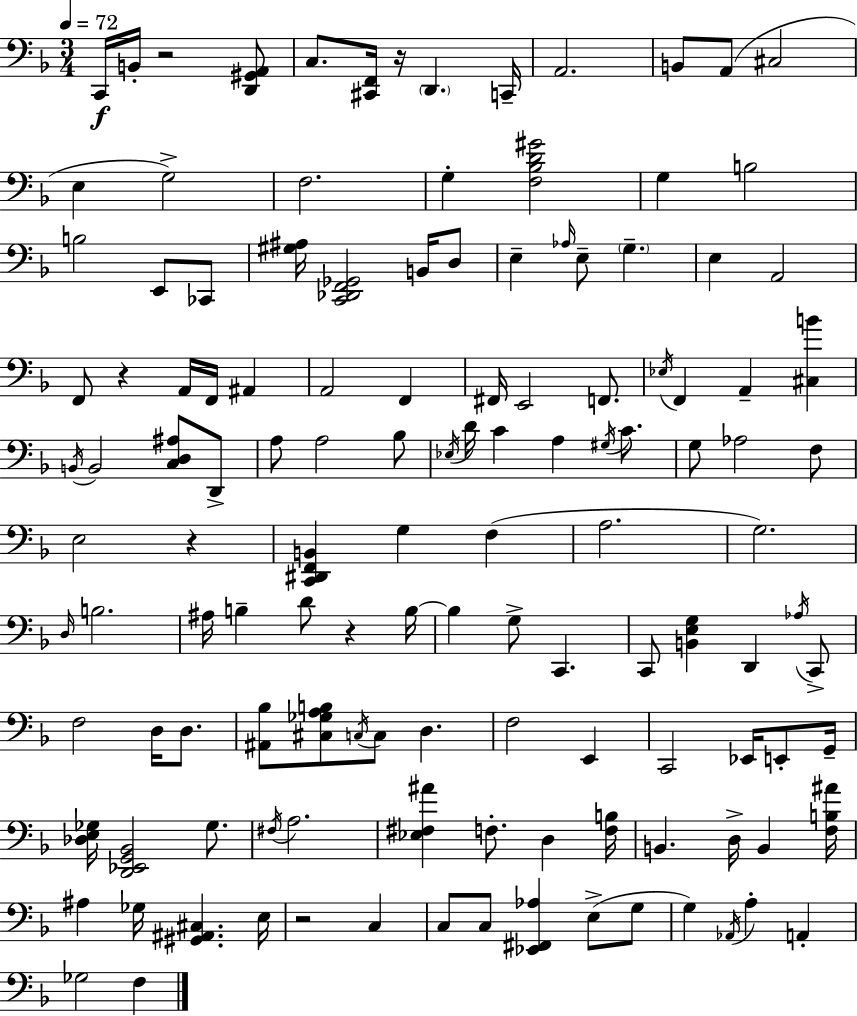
X:1
T:
M:3/4
L:1/8
Q:1/4=72
K:Dm clef=bass
!f!C,,/2 .=B,,/2 z4 [D,,^G,,A,,] | C,3/2 [^C,,F,,]/2 z/2 D,,3 !tenuto!=C,,/2 | A,,6 | =B,, (A,, ^C,4 |
E,2 !accent!G,4) | F,6 | .G,2 [F,B,D^G]4 | G,2 =B,4 |
=B,4 E,, _C,, | [^G,^A,]/2 [C,,_D,,F,,_G,,]4 =B,,/2 =D, | !tenuto!E,2 {_A,/2} !tenuto!E, !tenuto!G,3 | E,2 A,,4 |
F,, z2 A,,/2 F,,/2 ^A,,2 | A,,4 F,,2 | ^F,,/2 E,,4 =F,,3/2 | {/_E,/2} F,,2 !tenuto!A,,2 [^C,=B]2 |
{/=B,,/2} =B,,4 [C,D,^A,] !accent!D,, | A, A,4 B, | {/_E,/2} D/2 C2 A,2 {/^G,/2} C3/2 | G, _A,4 F, |
E,4 z2 | [C,,^D,,F,,=B,,]2 G,2 (F,2 | A,6 | G,6) |
{D,/2} =B,6 | ^A,/2 !tenuto!=B,2 D z2 =B,/2- | =B,2 !accent!G, C,,3 | C,, [=B,,E,G,]2 D,,2 {/_A,/2} !accent!C,, |
F,4 D,/2 D,3/2 | [^A,,B,] [^C,_G,=A,=B,] {/=C,/2} =C, D,3 | F,4 E,,2 | C,,4 _E,,/2 .=E,, !tenuto!G,,/2 |
[_D,E,_G,]/2 [=D,,_E,,=G,,B,,]4 _G,3/2 | {/^F,/2} A,6 | [_E,^F,^A]2 .=F,3/2 D,2 [=F,=B,]/2 | =B,,3 !accent!D,/2 =B,,2 [F,=B,^A]/2 |
^A,2 _G,/2 [^G,,^A,,^C,]3 E,/2 | z4 C,2 | C, C, [_E,,^F,,_A,]2 (!accent!=E, G, | G,2) {/_A,,/2} .=A,2 .=A,,2 |
_G,4 F,2 |]